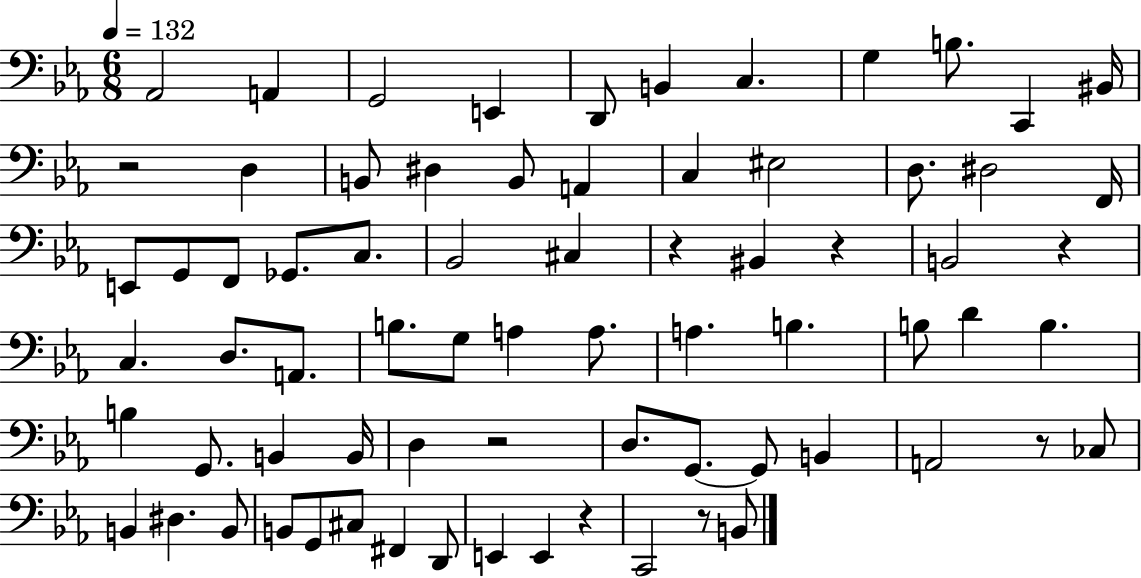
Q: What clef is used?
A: bass